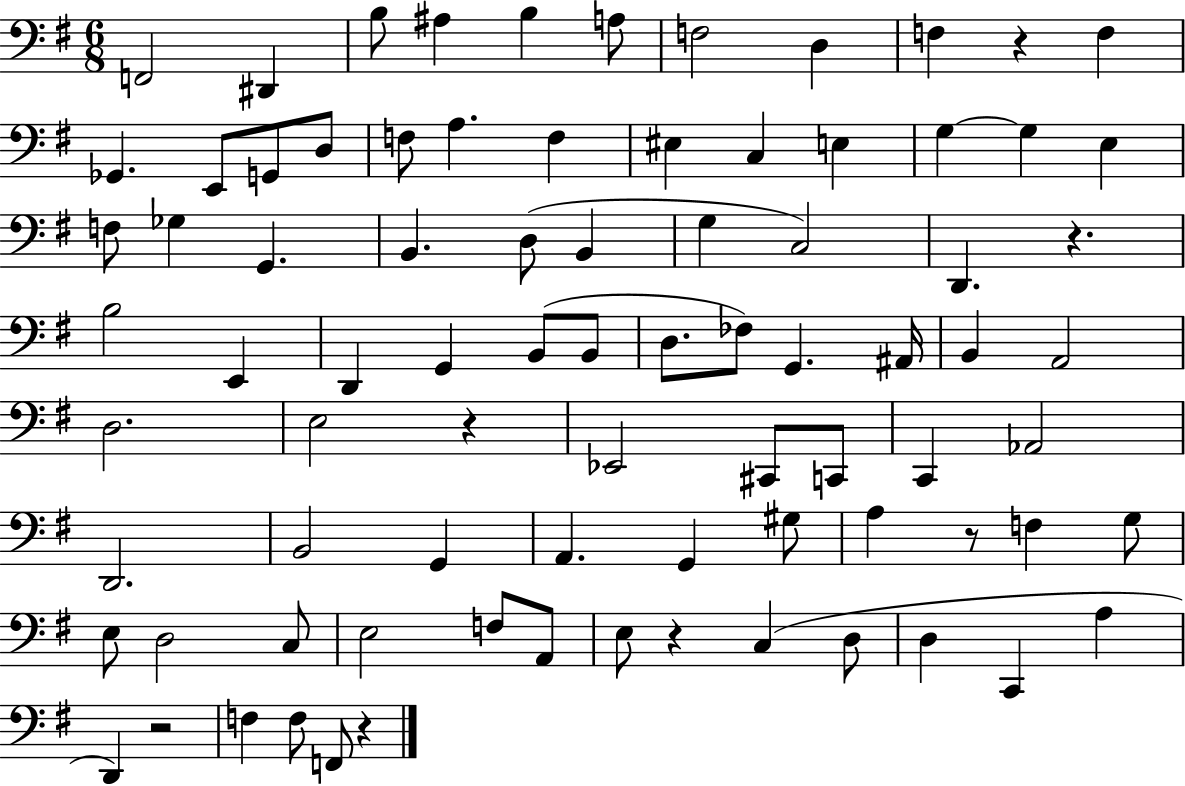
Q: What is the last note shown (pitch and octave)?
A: F2